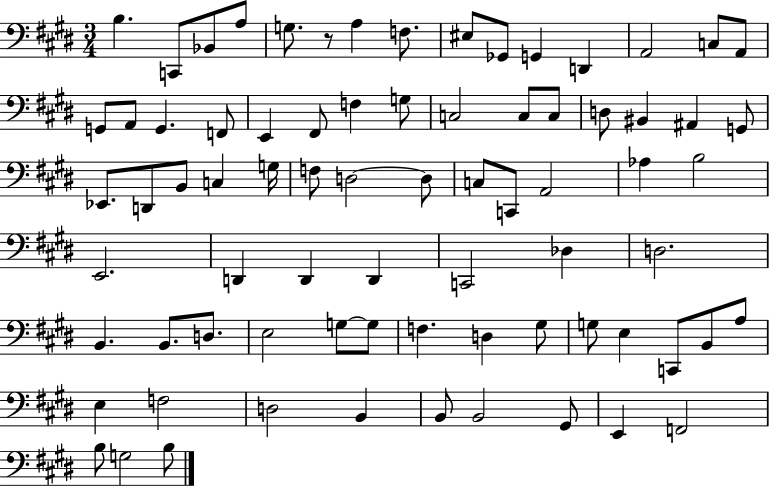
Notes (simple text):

B3/q. C2/e Bb2/e A3/e G3/e. R/e A3/q F3/e. E#3/e Gb2/e G2/q D2/q A2/h C3/e A2/e G2/e A2/e G2/q. F2/e E2/q F#2/e F3/q G3/e C3/h C3/e C3/e D3/e B#2/q A#2/q G2/e Eb2/e. D2/e B2/e C3/q G3/s F3/e D3/h D3/e C3/e C2/e A2/h Ab3/q B3/h E2/h. D2/q D2/q D2/q C2/h Db3/q D3/h. B2/q. B2/e. D3/e. E3/h G3/e G3/e F3/q. D3/q G#3/e G3/e E3/q C2/e B2/e A3/e E3/q F3/h D3/h B2/q B2/e B2/h G#2/e E2/q F2/h B3/e G3/h B3/e